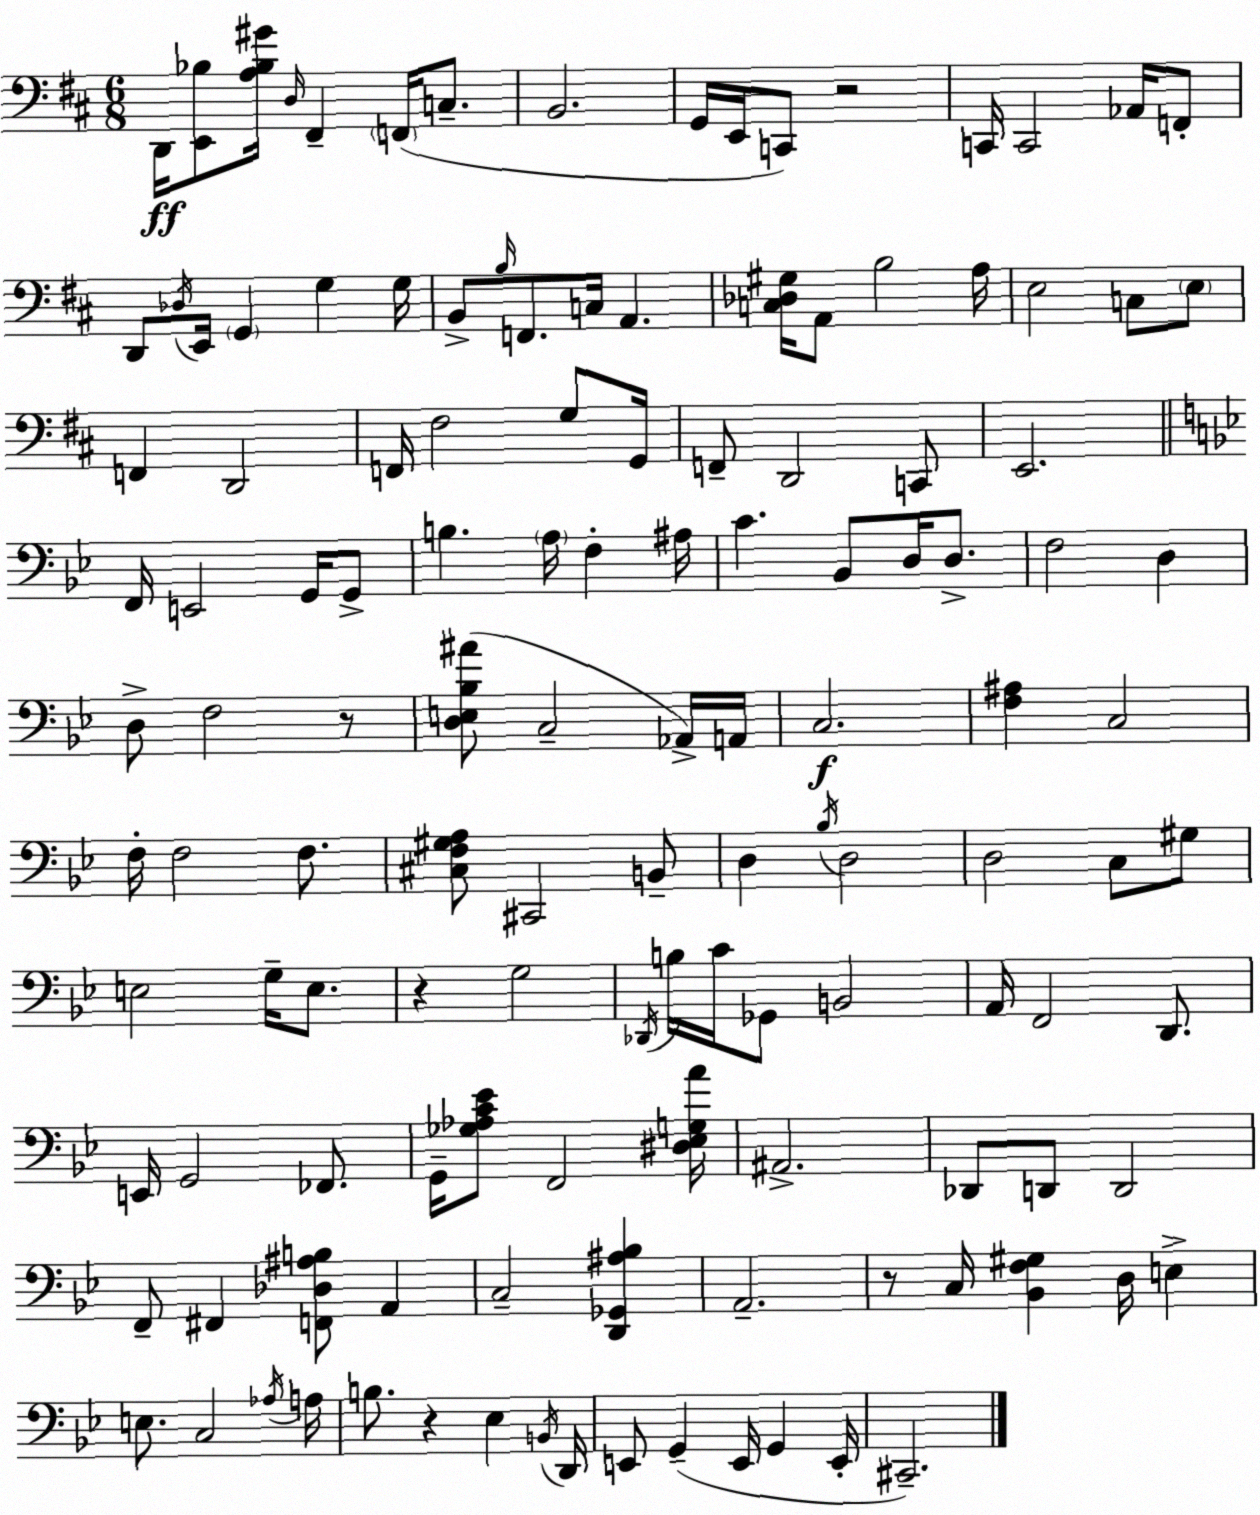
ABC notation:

X:1
T:
M:6/8
L:1/8
K:D clef=bass
!ff!D,,/2 [E,,_B,] [A,_B,^G]/2 {D,/2} !tenuto!F,,2 (=F,,/2 !tenuto!=C,3/2 | B,,6 | G,,/2 E,,/2 =C,,) z4 | =C,,/2 =C,,4 _A,,/2 .=F,, |
D,, {/_D,/2} E,,/2 G,,2 G,2 G,/2 | !accent!B,, {B,/2} =F,,3/2 =C,/2 A,,3 | [=C,_D,^G,]/2 A,, B,4 A,/2 | E,4 =C, E, |
=F,,2 D,,4 | =F,,/2 ^F,4 G, G,,/2 | !tenuto!=F,, D,,4 =C,, | E,,6 ||
K:Bb clef=bass
F,,/2 =E,,4 G,,/2 !accent!G,, | =B,3 A,/2 .F,2 ^A,/2 | C3 B,, D,/2 !accent!D,3/2 | F,4 D,2 |
!accent!D, F,4 z | ([D,=E,B,^A] !tenuto!C,4 !accent!_A,,/2) =A,,/2 | !f!C,6 | [F,^A,]2 C,4 |
.F,/2 F,4 F,3/2 | [^C,F,^G,A,] ^C,,4 !tenuto!=B,, | D,2 {/B,/2} D,4 | D,4 C, ^G, |
=E,4 !tenuto!G,/2 =E,3/2 | z2 G,4 | {/_D,,/2} =B,/2 C/2 _G,, =B,,4 | A,,/2 F,,4 D,,3/2 |
=E,,/2 G,,4 _F,,3/2 | !tenuto!G,,/2 [_G,_A,CE] F,,4 [^D,E,=G,=A]/2 | !accent!^A,,6 | _D,, =D,, =D,,4 |
!tenuto!F,, ^F,,2 [=F,,_D,^A,=B,] =A,,2 | !tenuto!C,4 [D,,_G,,^A,B,]2 | !tenuto!A,,6 | z C,/2 [B,,F,^G,]2 D,/2 !accent!=E,2 |
=E,3/2 C,4 {/_A,/2} =A,/2 | =B,3/2 z2 E,2 {/=B,,/2} D,,/2 | =E,, (!tenuto!G,,2 =E,,/2 G,,2 .=E,,/2 | !tenuto!^C,,6) |]